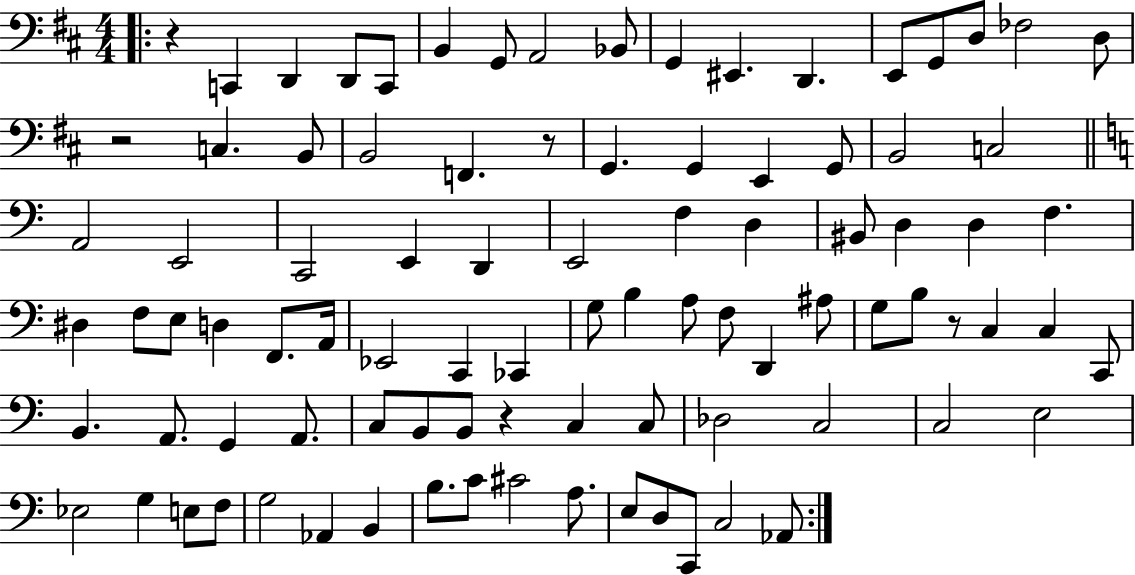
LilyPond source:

{
  \clef bass
  \numericTimeSignature
  \time 4/4
  \key d \major
  \repeat volta 2 { \bar ".|:" r4 c,4 d,4 d,8 c,8 | b,4 g,8 a,2 bes,8 | g,4 eis,4. d,4. | e,8 g,8 d8 fes2 d8 | \break r2 c4. b,8 | b,2 f,4. r8 | g,4. g,4 e,4 g,8 | b,2 c2 | \break \bar "||" \break \key c \major a,2 e,2 | c,2 e,4 d,4 | e,2 f4 d4 | bis,8 d4 d4 f4. | \break dis4 f8 e8 d4 f,8. a,16 | ees,2 c,4 ces,4 | g8 b4 a8 f8 d,4 ais8 | g8 b8 r8 c4 c4 c,8 | \break b,4. a,8. g,4 a,8. | c8 b,8 b,8 r4 c4 c8 | des2 c2 | c2 e2 | \break ees2 g4 e8 f8 | g2 aes,4 b,4 | b8. c'8 cis'2 a8. | e8 d8 c,8 c2 aes,8 | \break }
}